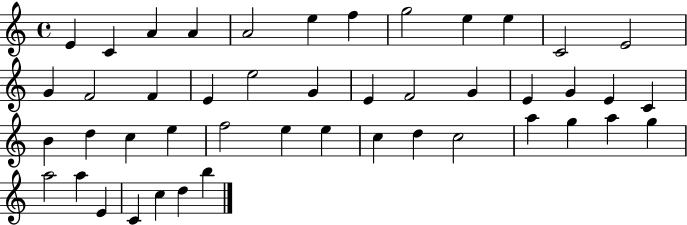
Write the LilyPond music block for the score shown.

{
  \clef treble
  \time 4/4
  \defaultTimeSignature
  \key c \major
  e'4 c'4 a'4 a'4 | a'2 e''4 f''4 | g''2 e''4 e''4 | c'2 e'2 | \break g'4 f'2 f'4 | e'4 e''2 g'4 | e'4 f'2 g'4 | e'4 g'4 e'4 c'4 | \break b'4 d''4 c''4 e''4 | f''2 e''4 e''4 | c''4 d''4 c''2 | a''4 g''4 a''4 g''4 | \break a''2 a''4 e'4 | c'4 c''4 d''4 b''4 | \bar "|."
}